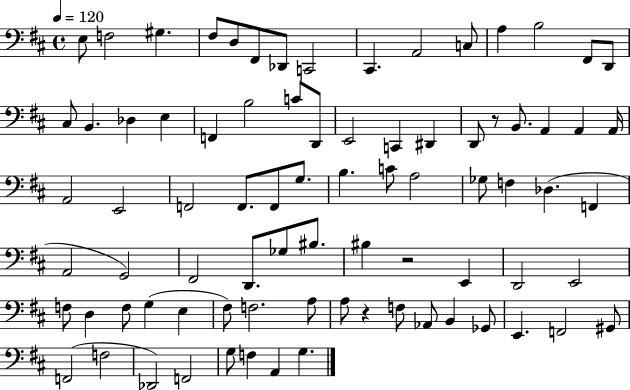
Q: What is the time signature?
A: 4/4